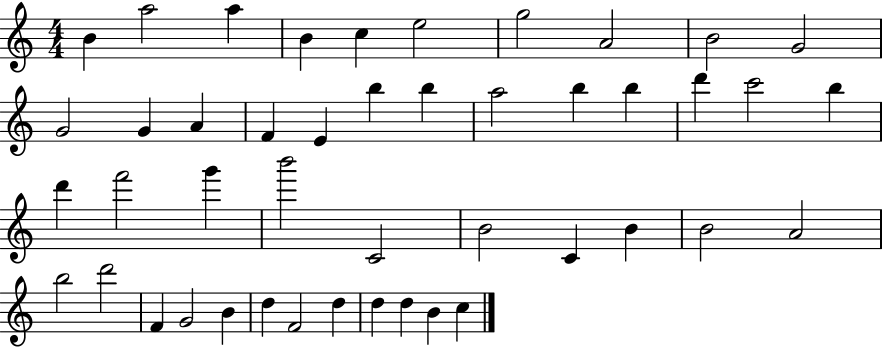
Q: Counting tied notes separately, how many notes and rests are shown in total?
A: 45